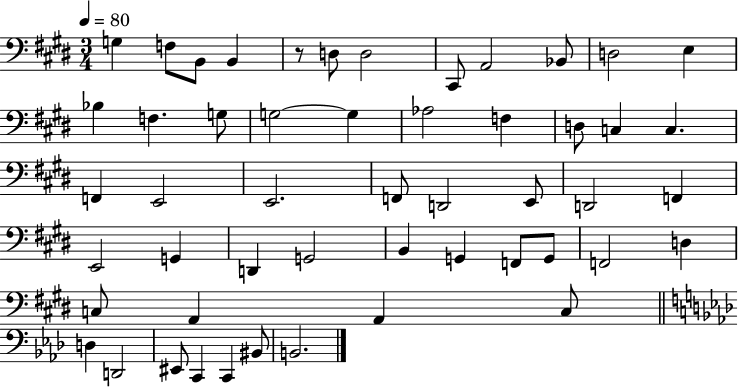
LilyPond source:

{
  \clef bass
  \numericTimeSignature
  \time 3/4
  \key e \major
  \tempo 4 = 80
  g4 f8 b,8 b,4 | r8 d8 d2 | cis,8 a,2 bes,8 | d2 e4 | \break bes4 f4. g8 | g2~ g4 | aes2 f4 | d8 c4 c4. | \break f,4 e,2 | e,2. | f,8 d,2 e,8 | d,2 f,4 | \break e,2 g,4 | d,4 g,2 | b,4 g,4 f,8 g,8 | f,2 d4 | \break c8 a,4 a,4 c8 | \bar "||" \break \key f \minor d4 d,2 | eis,8 c,4 c,4 bis,8 | b,2. | \bar "|."
}